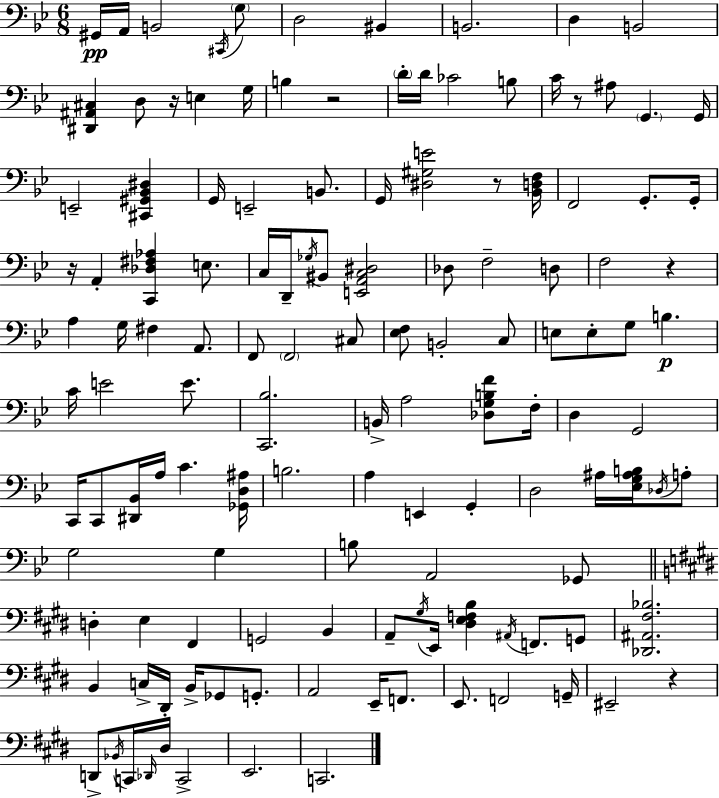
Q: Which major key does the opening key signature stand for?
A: Bb major